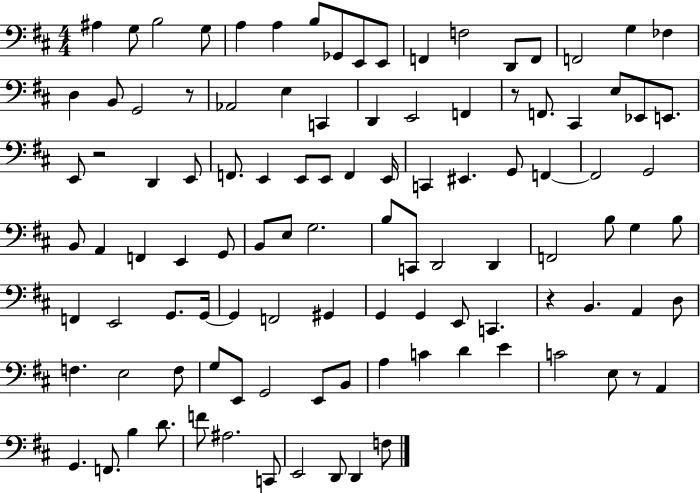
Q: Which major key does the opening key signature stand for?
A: D major